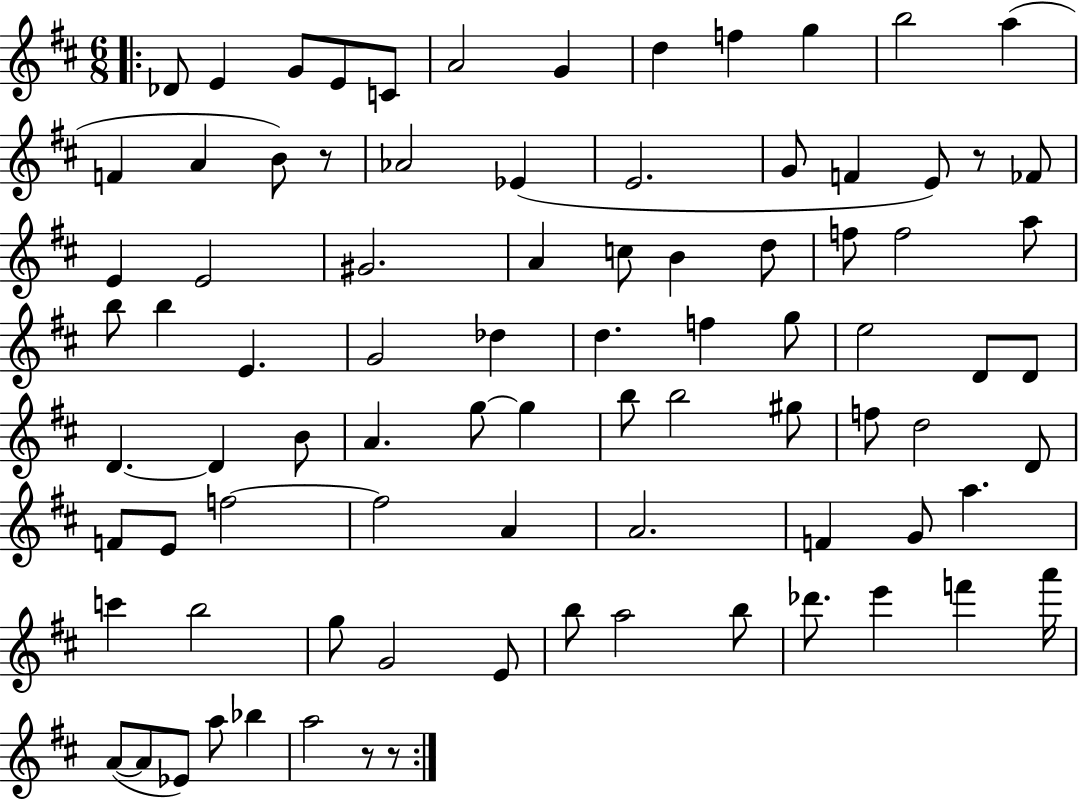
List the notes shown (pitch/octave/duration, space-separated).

Db4/e E4/q G4/e E4/e C4/e A4/h G4/q D5/q F5/q G5/q B5/h A5/q F4/q A4/q B4/e R/e Ab4/h Eb4/q E4/h. G4/e F4/q E4/e R/e Fb4/e E4/q E4/h G#4/h. A4/q C5/e B4/q D5/e F5/e F5/h A5/e B5/e B5/q E4/q. G4/h Db5/q D5/q. F5/q G5/e E5/h D4/e D4/e D4/q. D4/q B4/e A4/q. G5/e G5/q B5/e B5/h G#5/e F5/e D5/h D4/e F4/e E4/e F5/h F5/h A4/q A4/h. F4/q G4/e A5/q. C6/q B5/h G5/e G4/h E4/e B5/e A5/h B5/e Db6/e. E6/q F6/q A6/s A4/e A4/e Eb4/e A5/e Bb5/q A5/h R/e R/e